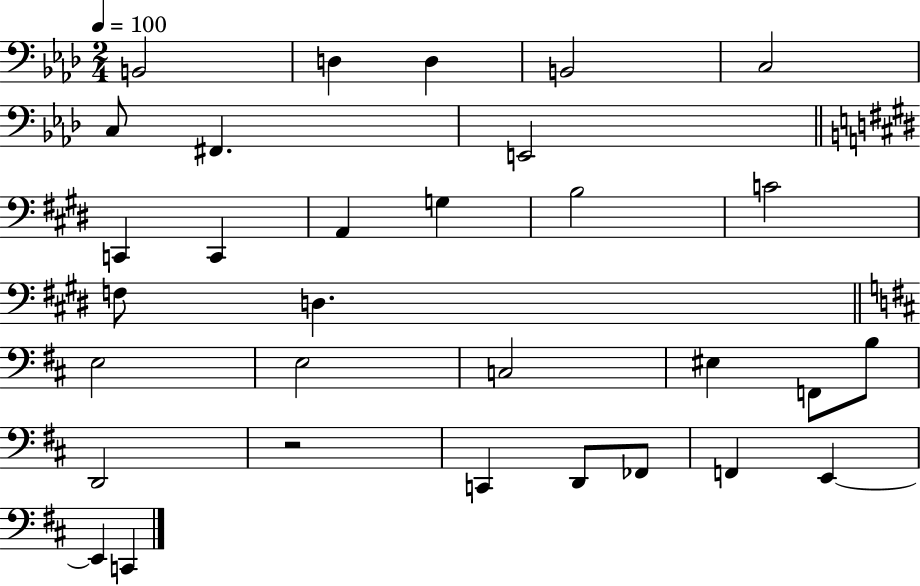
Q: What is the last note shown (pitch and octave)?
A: C2